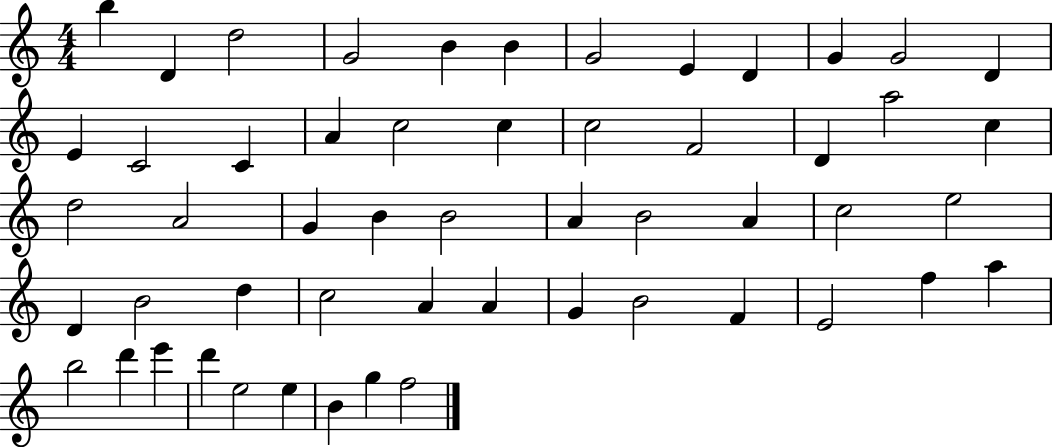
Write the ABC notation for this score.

X:1
T:
M:4/4
L:1/8
K:C
b2 D2 d4 | G4 B2 B2 | G4 E2 D2 | G2 G4 D2 |
E2 C4 C2 | A2 c4 c2 | c4 F4 | D2 a4 c2 |
d4 A4 | G2 B2 B4 | A2 B4 A2 | c4 e4 |
D2 B4 d2 | c4 A2 A2 | G2 B4 F2 | E4 f2 a2 |
b4 d'2 e'2 | d'2 e4 e2 | B2 g2 f4 |]